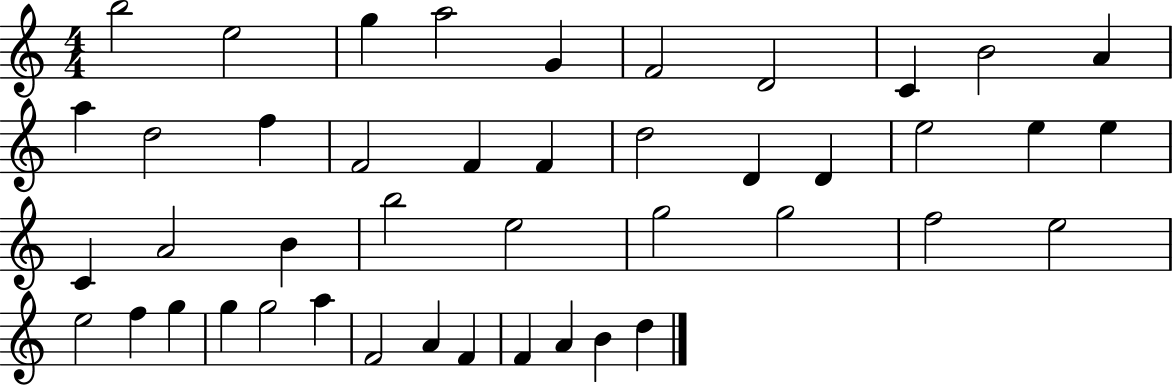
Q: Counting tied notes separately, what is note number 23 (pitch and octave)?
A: C4